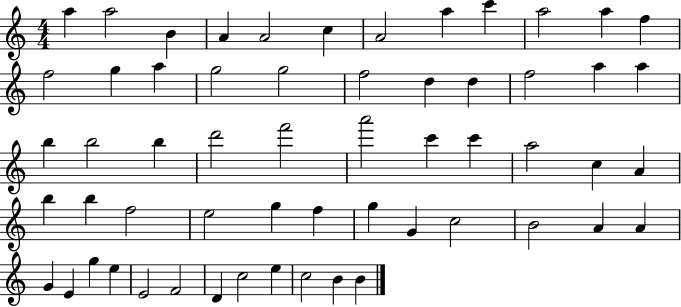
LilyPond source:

{
  \clef treble
  \numericTimeSignature
  \time 4/4
  \key c \major
  a''4 a''2 b'4 | a'4 a'2 c''4 | a'2 a''4 c'''4 | a''2 a''4 f''4 | \break f''2 g''4 a''4 | g''2 g''2 | f''2 d''4 d''4 | f''2 a''4 a''4 | \break b''4 b''2 b''4 | d'''2 f'''2 | a'''2 c'''4 c'''4 | a''2 c''4 a'4 | \break b''4 b''4 f''2 | e''2 g''4 f''4 | g''4 g'4 c''2 | b'2 a'4 a'4 | \break g'4 e'4 g''4 e''4 | e'2 f'2 | d'4 c''2 e''4 | c''2 b'4 b'4 | \break \bar "|."
}